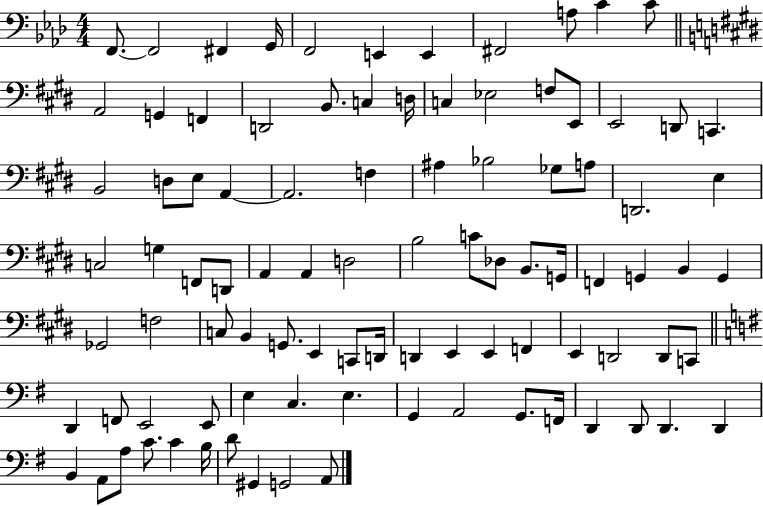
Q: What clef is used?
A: bass